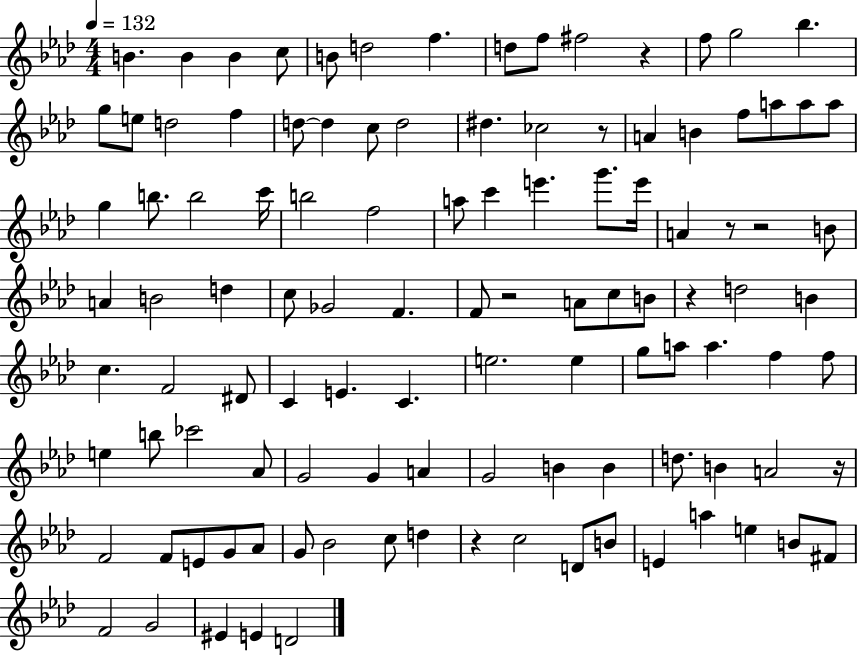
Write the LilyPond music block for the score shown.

{
  \clef treble
  \numericTimeSignature
  \time 4/4
  \key aes \major
  \tempo 4 = 132
  b'4. b'4 b'4 c''8 | b'8 d''2 f''4. | d''8 f''8 fis''2 r4 | f''8 g''2 bes''4. | \break g''8 e''8 d''2 f''4 | d''8~ d''4 c''8 d''2 | dis''4. ces''2 r8 | a'4 b'4 f''8 a''8 a''8 a''8 | \break g''4 b''8. b''2 c'''16 | b''2 f''2 | a''8 c'''4 e'''4. g'''8. e'''16 | a'4 r8 r2 b'8 | \break a'4 b'2 d''4 | c''8 ges'2 f'4. | f'8 r2 a'8 c''8 b'8 | r4 d''2 b'4 | \break c''4. f'2 dis'8 | c'4 e'4. c'4. | e''2. e''4 | g''8 a''8 a''4. f''4 f''8 | \break e''4 b''8 ces'''2 aes'8 | g'2 g'4 a'4 | g'2 b'4 b'4 | d''8. b'4 a'2 r16 | \break f'2 f'8 e'8 g'8 aes'8 | g'8 bes'2 c''8 d''4 | r4 c''2 d'8 b'8 | e'4 a''4 e''4 b'8 fis'8 | \break f'2 g'2 | eis'4 e'4 d'2 | \bar "|."
}